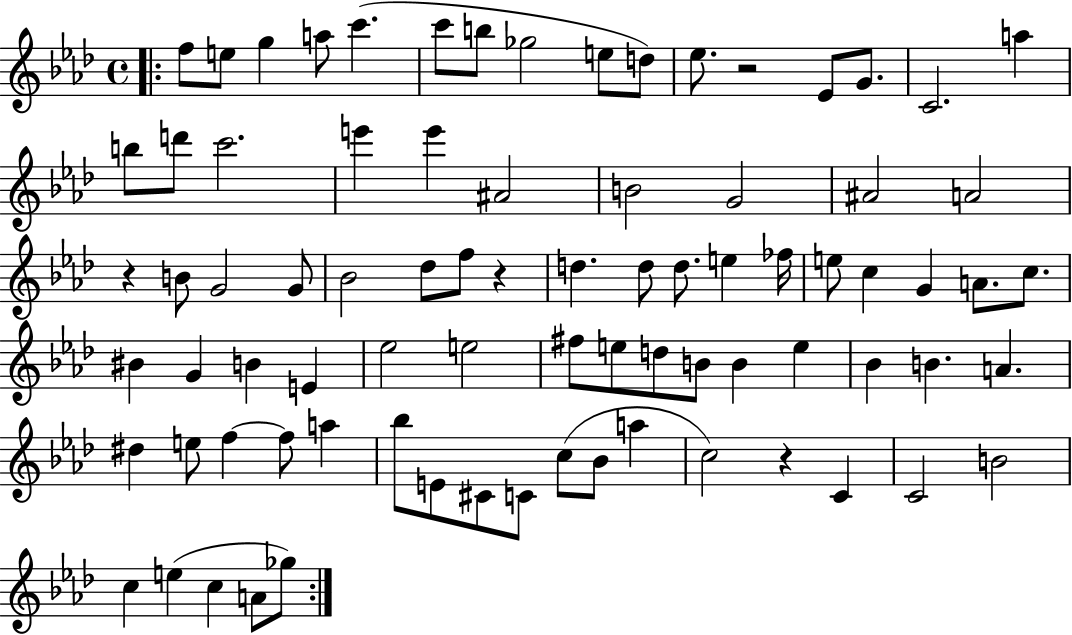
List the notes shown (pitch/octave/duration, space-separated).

F5/e E5/e G5/q A5/e C6/q. C6/e B5/e Gb5/h E5/e D5/e Eb5/e. R/h Eb4/e G4/e. C4/h. A5/q B5/e D6/e C6/h. E6/q E6/q A#4/h B4/h G4/h A#4/h A4/h R/q B4/e G4/h G4/e Bb4/h Db5/e F5/e R/q D5/q. D5/e D5/e. E5/q Fb5/s E5/e C5/q G4/q A4/e. C5/e. B#4/q G4/q B4/q E4/q Eb5/h E5/h F#5/e E5/e D5/e B4/e B4/q E5/q Bb4/q B4/q. A4/q. D#5/q E5/e F5/q F5/e A5/q Bb5/e E4/e C#4/e C4/e C5/e Bb4/e A5/q C5/h R/q C4/q C4/h B4/h C5/q E5/q C5/q A4/e Gb5/e